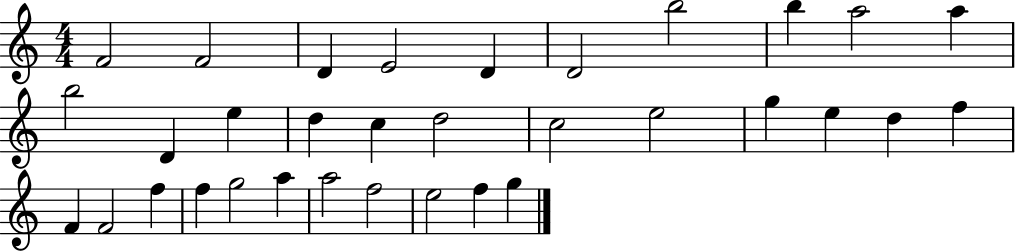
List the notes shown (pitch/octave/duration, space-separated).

F4/h F4/h D4/q E4/h D4/q D4/h B5/h B5/q A5/h A5/q B5/h D4/q E5/q D5/q C5/q D5/h C5/h E5/h G5/q E5/q D5/q F5/q F4/q F4/h F5/q F5/q G5/h A5/q A5/h F5/h E5/h F5/q G5/q